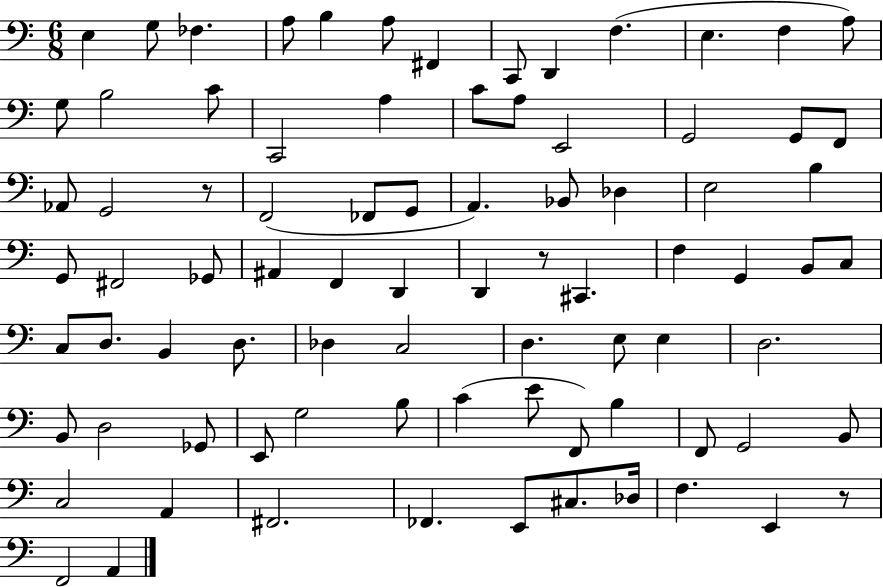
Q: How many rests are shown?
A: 3